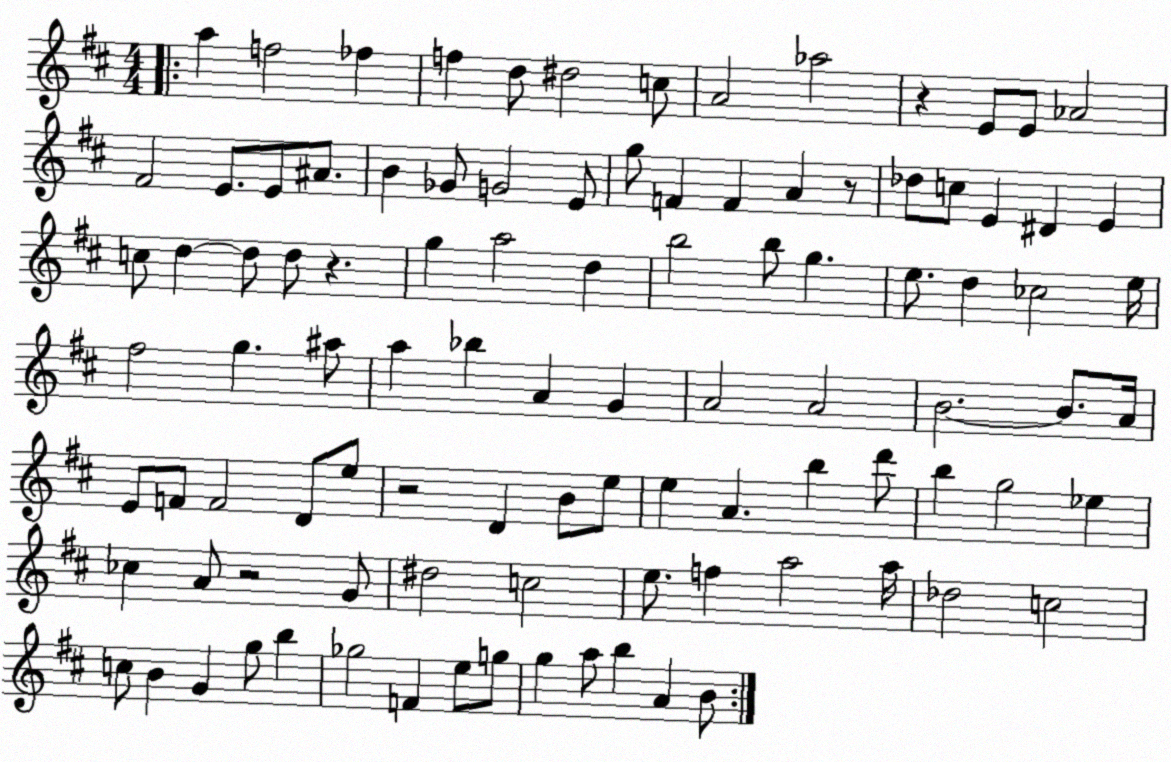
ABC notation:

X:1
T:
M:4/4
L:1/8
K:D
|: a2 =f4 _f2 | =f2 d ^d4 =c | A4 _a4 | z2 E E _A4 |
F4 E3/2 E ^A3/2 | B2 _G =G4 E | g =F2 =F2 A2 z | _d =c E2 ^D2 E2 |
=c d2- d d z3 | g2 a4 d2 | b4 b g3 | e3/2 d2 _c4 e/2 |
f4 g3 ^a | a2 _b2 A2 G2 | A4 A4 | B6- B3/2 A/2 |
E =F =F4 D e | z4 D2 B e | e2 A3 b2 d' | b2 g4 _e2 |
_c2 A z4 G | ^d4 =c4 | e3/2 =f2 a4 a/2 | _d4 =c4 |
=c B2 G2 g b2 | _g4 =F2 e =g | g2 a b2 A2 B :|